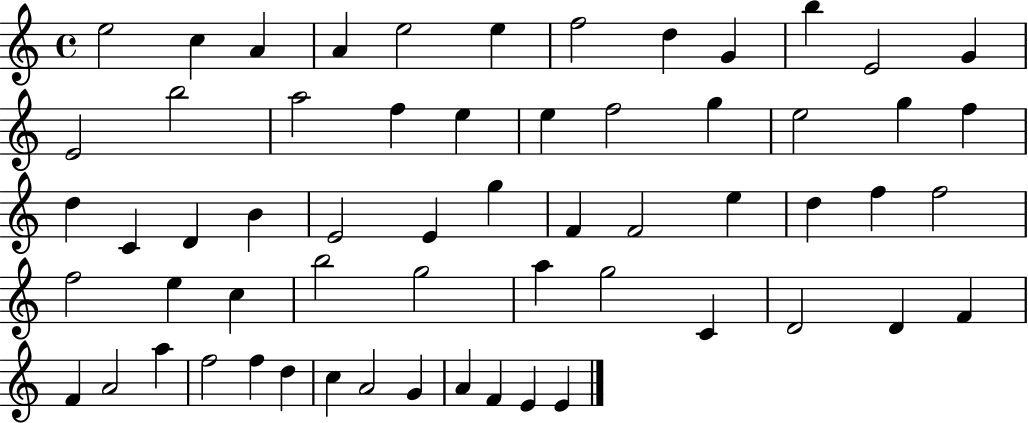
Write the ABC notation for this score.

X:1
T:
M:C
L:1/8
K:C
e4 c2 A2 | A2 e4 e2 | f4 d2 G2 | b2 E4 G2 |
E4 b4 | a4 f2 e2 | e2 f4 g2 | e4 g2 f2 |
d2 C2 D2 B2 | E4 E2 g2 | F2 F4 e2 | d2 f2 f4 |
f4 e2 c2 | b4 g4 | a2 g4 C2 | D4 D2 F2 |
F2 A4 a2 | f4 f2 d2 | c2 A4 G2 | A2 F2 E2 E2 |]